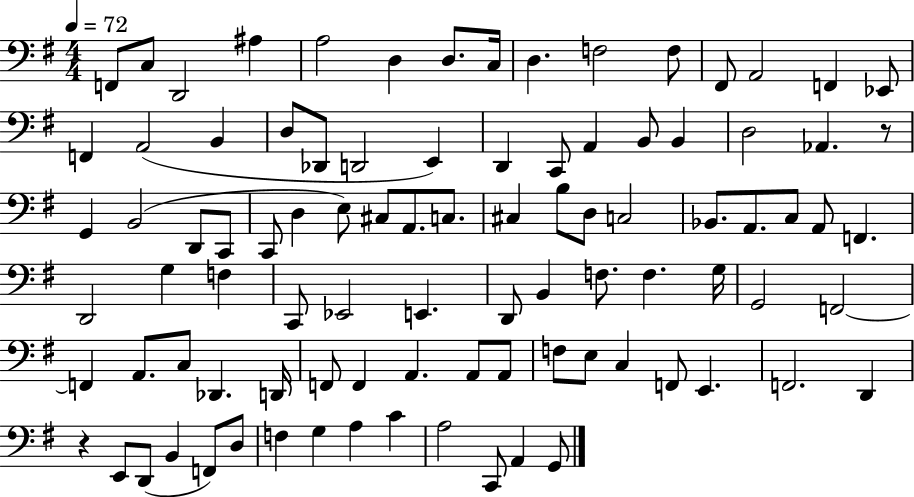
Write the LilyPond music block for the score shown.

{
  \clef bass
  \numericTimeSignature
  \time 4/4
  \key g \major
  \tempo 4 = 72
  f,8 c8 d,2 ais4 | a2 d4 d8. c16 | d4. f2 f8 | fis,8 a,2 f,4 ees,8 | \break f,4 a,2( b,4 | d8 des,8 d,2 e,4) | d,4 c,8 a,4 b,8 b,4 | d2 aes,4. r8 | \break g,4 b,2( d,8 c,8 | c,8 d4 e8) cis8 a,8. c8. | cis4 b8 d8 c2 | bes,8. a,8. c8 a,8 f,4. | \break d,2 g4 f4 | c,8 ees,2 e,4. | d,8 b,4 f8. f4. g16 | g,2 f,2~ | \break f,4 a,8. c8 des,4. d,16 | f,8 f,4 a,4. a,8 a,8 | f8 e8 c4 f,8 e,4. | f,2. d,4 | \break r4 e,8 d,8( b,4 f,8) d8 | f4 g4 a4 c'4 | a2 c,8 a,4 g,8 | \bar "|."
}